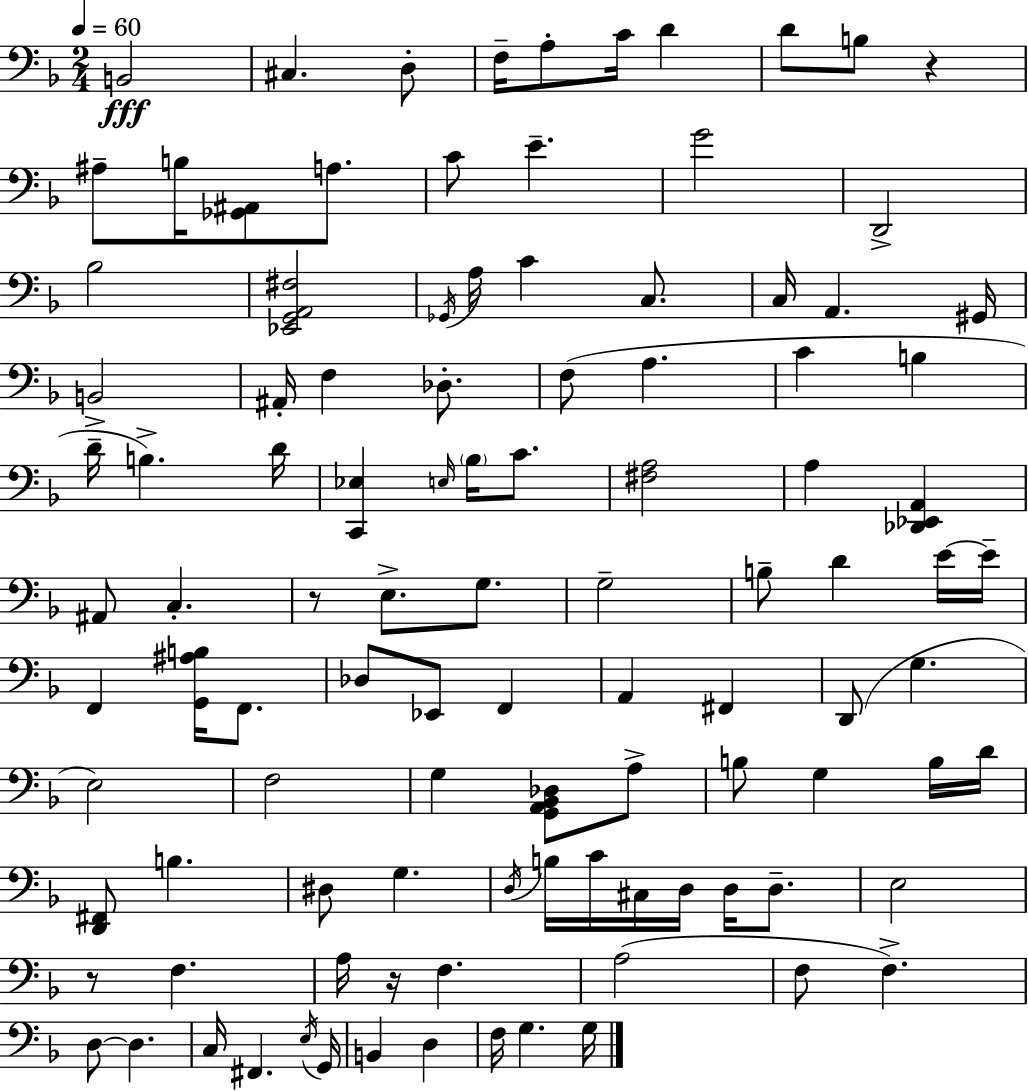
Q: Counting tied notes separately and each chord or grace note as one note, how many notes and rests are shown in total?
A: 105